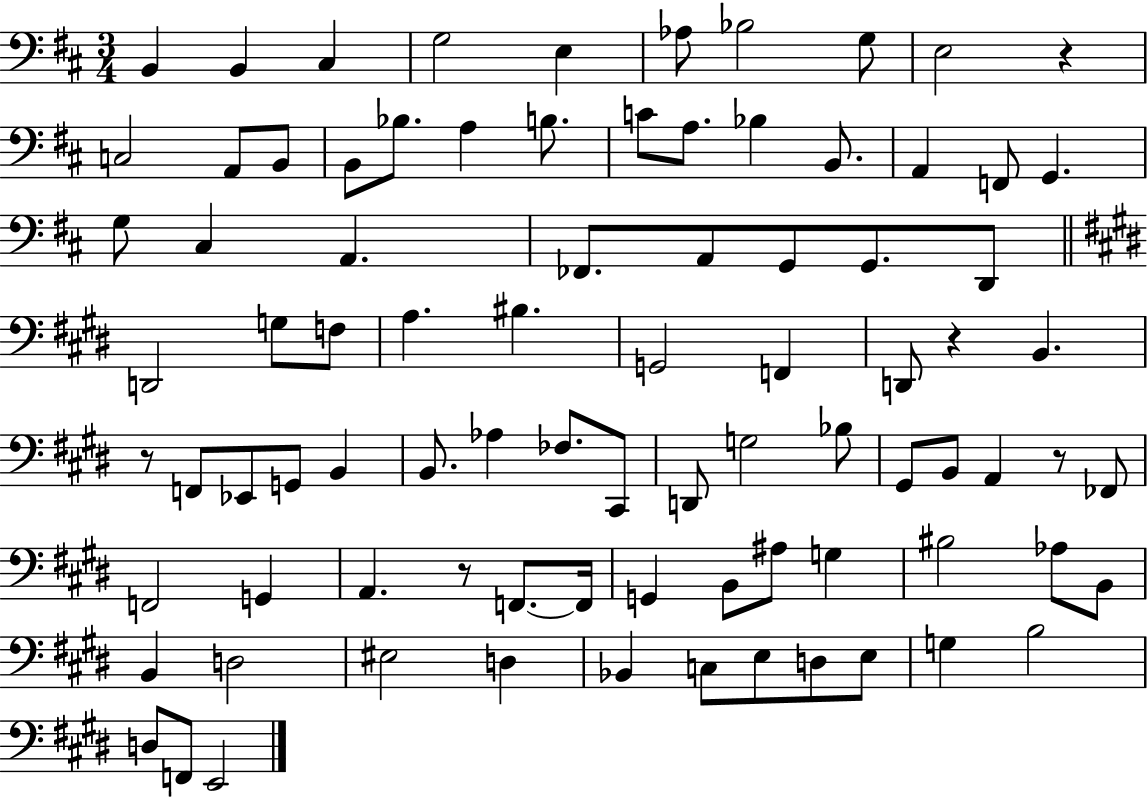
B2/q B2/q C#3/q G3/h E3/q Ab3/e Bb3/h G3/e E3/h R/q C3/h A2/e B2/e B2/e Bb3/e. A3/q B3/e. C4/e A3/e. Bb3/q B2/e. A2/q F2/e G2/q. G3/e C#3/q A2/q. Fb2/e. A2/e G2/e G2/e. D2/e D2/h G3/e F3/e A3/q. B#3/q. G2/h F2/q D2/e R/q B2/q. R/e F2/e Eb2/e G2/e B2/q B2/e. Ab3/q Fb3/e. C#2/e D2/e G3/h Bb3/e G#2/e B2/e A2/q R/e Fb2/e F2/h G2/q A2/q. R/e F2/e. F2/s G2/q B2/e A#3/e G3/q B#3/h Ab3/e B2/e B2/q D3/h E#3/h D3/q Bb2/q C3/e E3/e D3/e E3/e G3/q B3/h D3/e F2/e E2/h